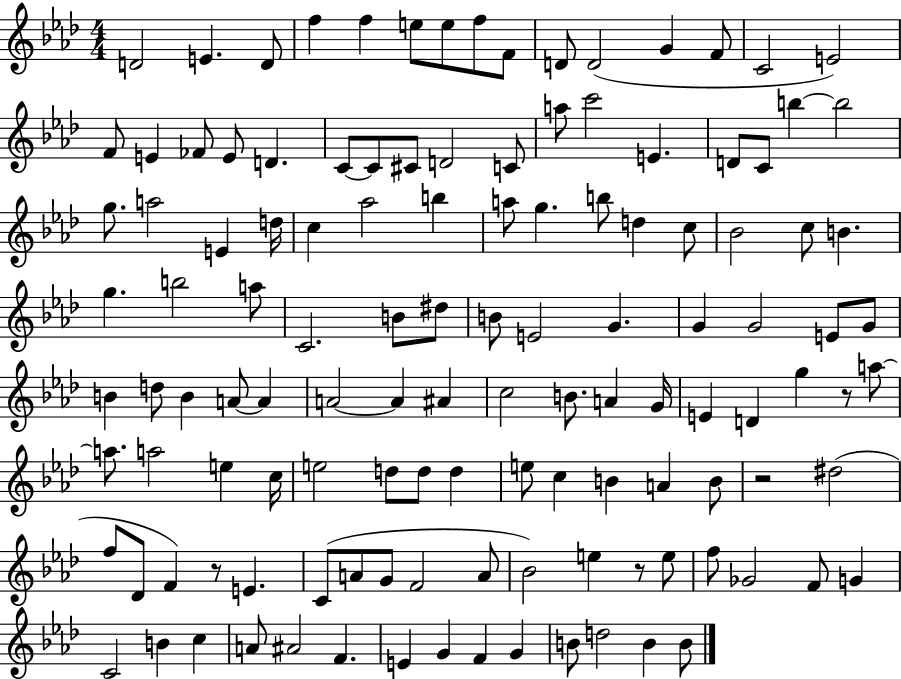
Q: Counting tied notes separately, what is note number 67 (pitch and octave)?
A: A4